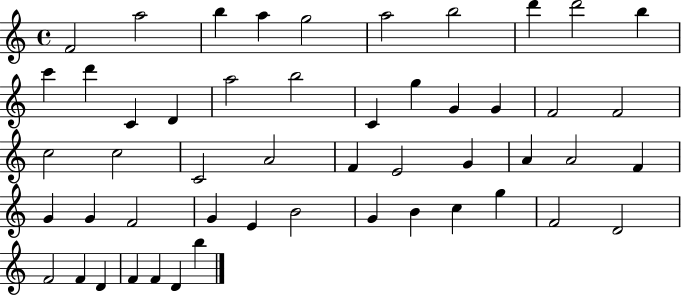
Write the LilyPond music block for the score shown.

{
  \clef treble
  \time 4/4
  \defaultTimeSignature
  \key c \major
  f'2 a''2 | b''4 a''4 g''2 | a''2 b''2 | d'''4 d'''2 b''4 | \break c'''4 d'''4 c'4 d'4 | a''2 b''2 | c'4 g''4 g'4 g'4 | f'2 f'2 | \break c''2 c''2 | c'2 a'2 | f'4 e'2 g'4 | a'4 a'2 f'4 | \break g'4 g'4 f'2 | g'4 e'4 b'2 | g'4 b'4 c''4 g''4 | f'2 d'2 | \break f'2 f'4 d'4 | f'4 f'4 d'4 b''4 | \bar "|."
}